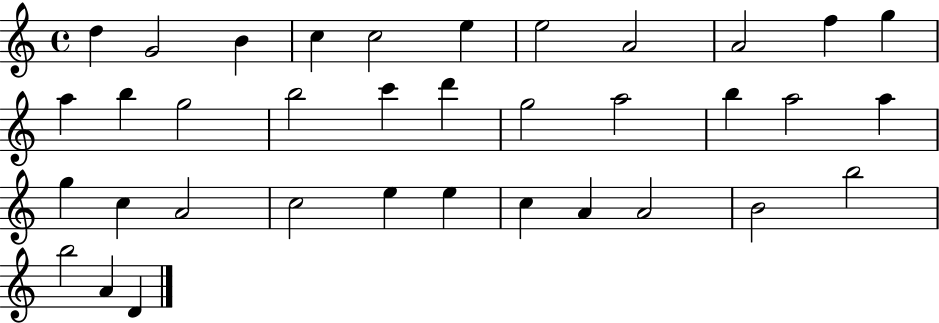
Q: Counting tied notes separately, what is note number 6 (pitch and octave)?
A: E5